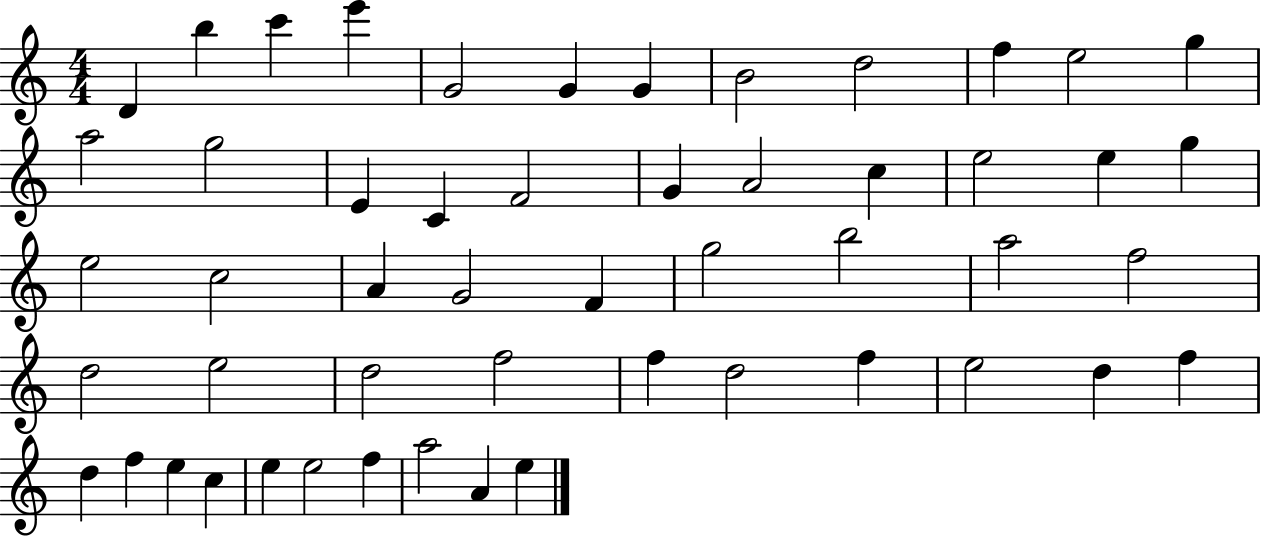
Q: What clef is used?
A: treble